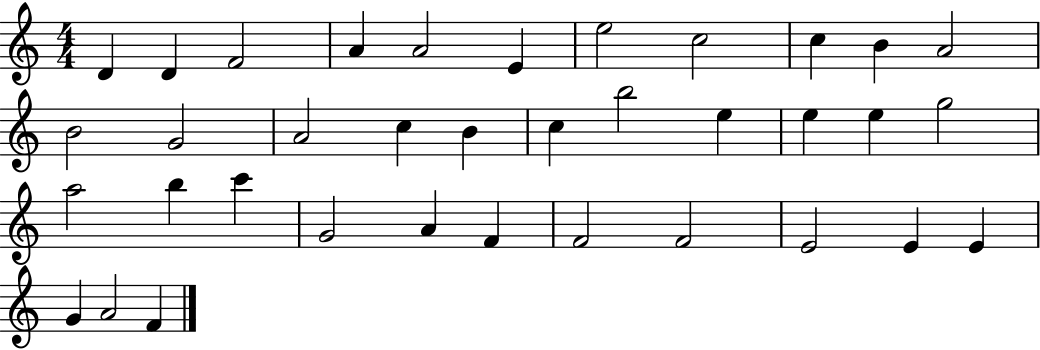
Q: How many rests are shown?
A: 0